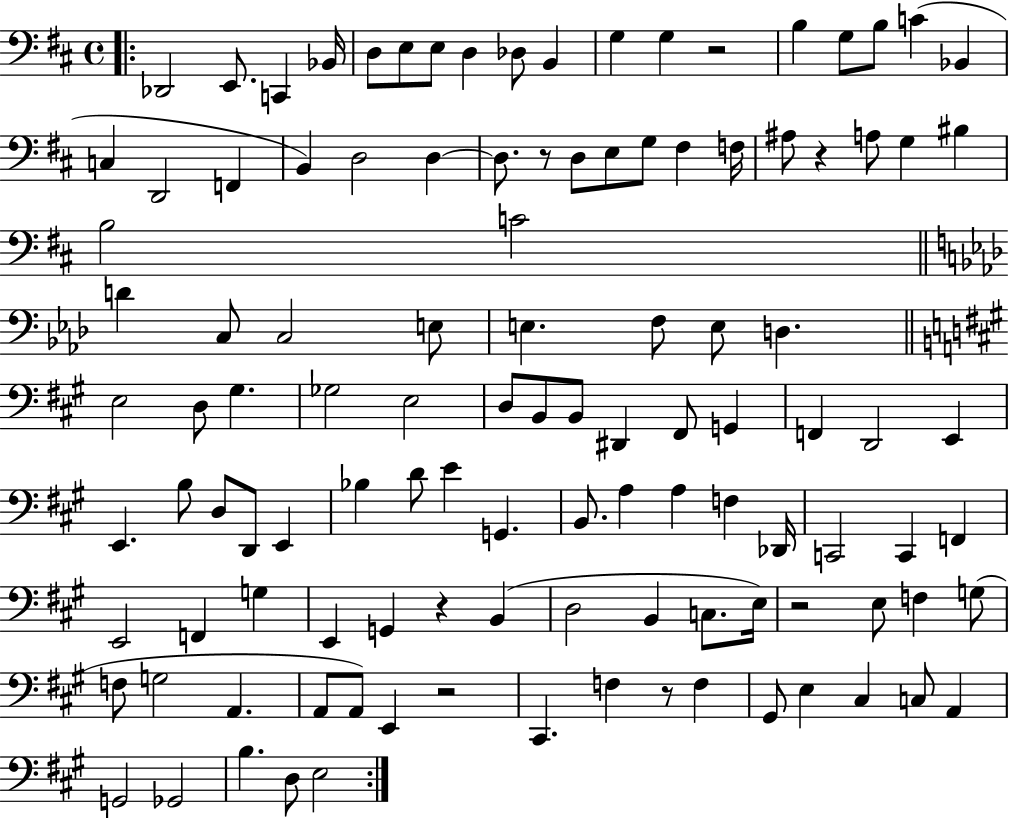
X:1
T:
M:C
L:1/8
K:D clef=bass
|: _D,,4 E,,3/2 =C,,2 _B,,/2 | D, E, E, D,2 _D, B,,2 | G,2 G,2 z4 | B,2 G, B, (=C2 _B,,2 |
=C,2 D,,4 =F,,2 | B,,2) D,4 D,2- | D,3/2 z D, E, G, F,2 =F,/2 | ^A, z2 =A, G,2 ^B,2 |
B,4 =C4 ||
K:Ab clef=bass
=D2 C, C,4 =E, | =E,3 F, =E, =D,3 ||
K:A clef=bass
E,4 D, G,3 | _G,4 E,4 | D, B,, B,, ^D,,2 F,, =G,,2 | =F,,2 D,,4 E,,2 |
E,,3 B, D, D,, E,,2 | _B,2 D E2 =G,,3 | B,,3/2 A,2 A,2 =F,2 _D,,/2 | =C,,4 =C,,2 =F,,2 |
E,,4 =F,,2 =G,2 | E,,2 =G,,2 z2 (B,,2 | D,4 B,,2 =C,3/2 E,/2) | z4 E, =F,2 (=G, |
=F, =G,4 A,,3 | A,, A,,) E,,2 z4 | C,,3 =F,2 z =F,2 | G,, E,2 C,2 =C, A,,2 |
=G,,4 _G,,4 | B,3 D, E,4 :|